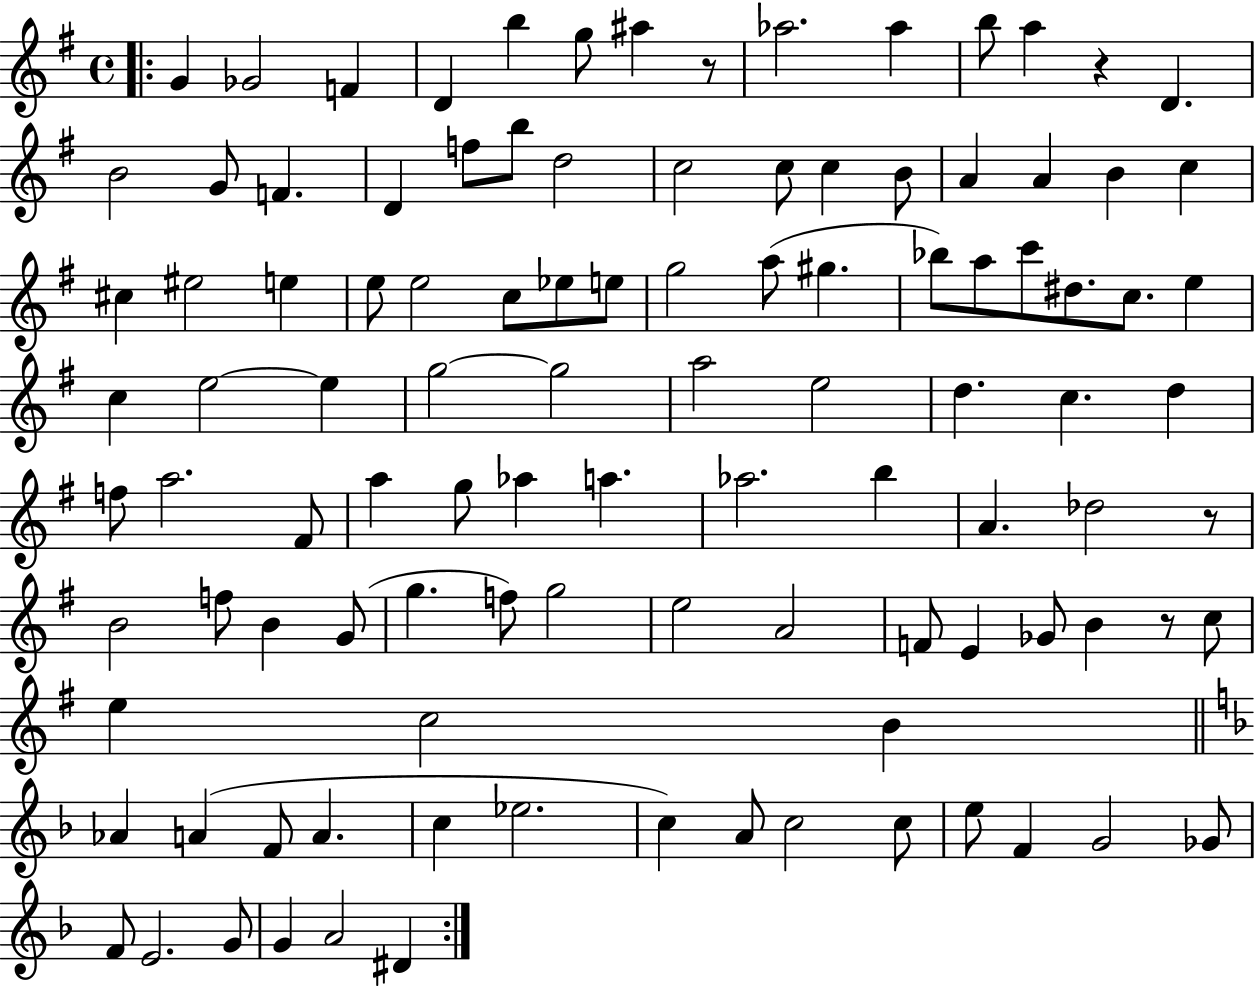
X:1
T:
M:C
L:1/8
K:G
|: G2 _G4 =F2 | D2 b2 g ^a2 z | _a6 _a2 | b a2 z2 D3 |
B4 G =F3 | D2 =f b d4 | c4 c c2 B | A2 A2 B2 c2 |
^c2 ^e4 =e2 | e e4 c _e =e | g4 (a ^g3 | _b) a c' ^d3/2 c3/2 e2 |
c2 e4- e2 | g4- g4 | a4 e4 | d3 c3 d2 |
=f a6 ^F | a2 g _a2 =a3 | _a6 b2 | A3 _d4 z |
B4 =f B2 (G | g3 =f) g4 | e4 A4 | =F E2 _G B2 z c |
e2 c4 B2 ||
K:F
_A2 (=A2 F =A3 | c2 _e6 | c2) A c4 c | e F2 G4 _G |
F E6 G | G2 A4 ^D2 :|